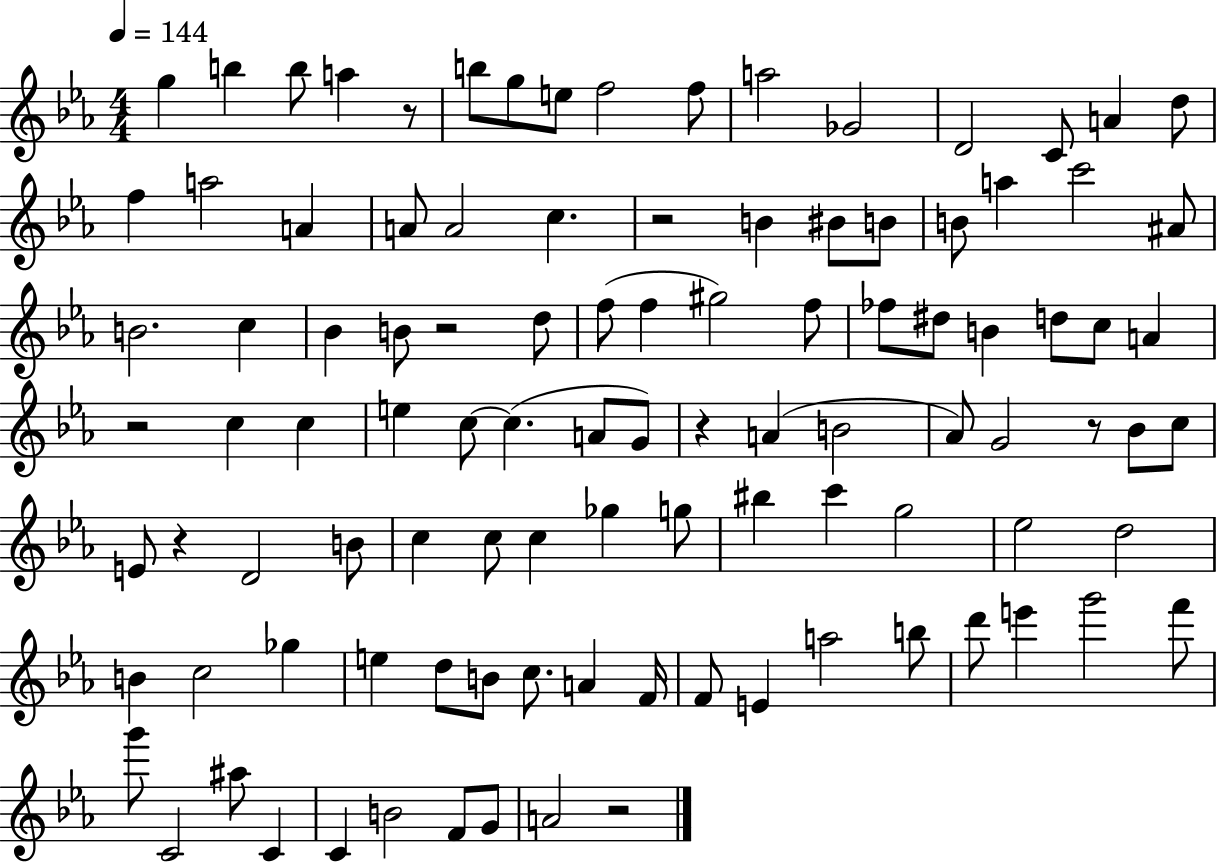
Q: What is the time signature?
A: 4/4